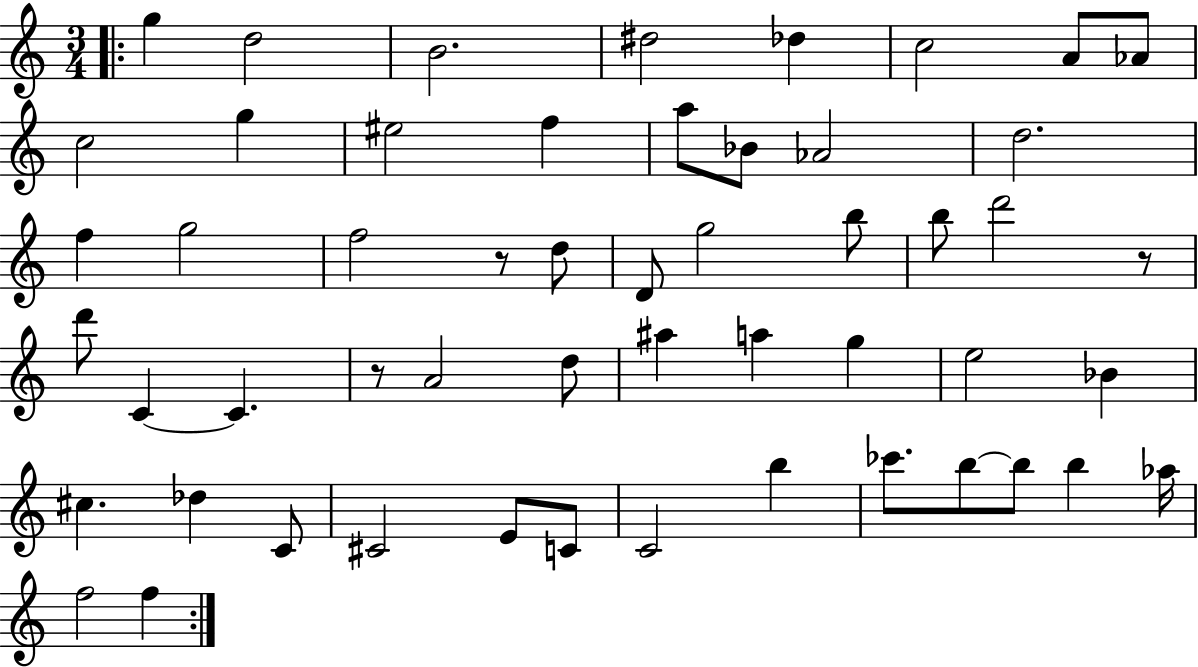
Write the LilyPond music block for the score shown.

{
  \clef treble
  \numericTimeSignature
  \time 3/4
  \key c \major
  \repeat volta 2 { \bar ".|:" g''4 d''2 | b'2. | dis''2 des''4 | c''2 a'8 aes'8 | \break c''2 g''4 | eis''2 f''4 | a''8 bes'8 aes'2 | d''2. | \break f''4 g''2 | f''2 r8 d''8 | d'8 g''2 b''8 | b''8 d'''2 r8 | \break d'''8 c'4~ c'4. | r8 a'2 d''8 | ais''4 a''4 g''4 | e''2 bes'4 | \break cis''4. des''4 c'8 | cis'2 e'8 c'8 | c'2 b''4 | ces'''8. b''8~ b''8 b''4 aes''16 | \break f''2 f''4 | }
}